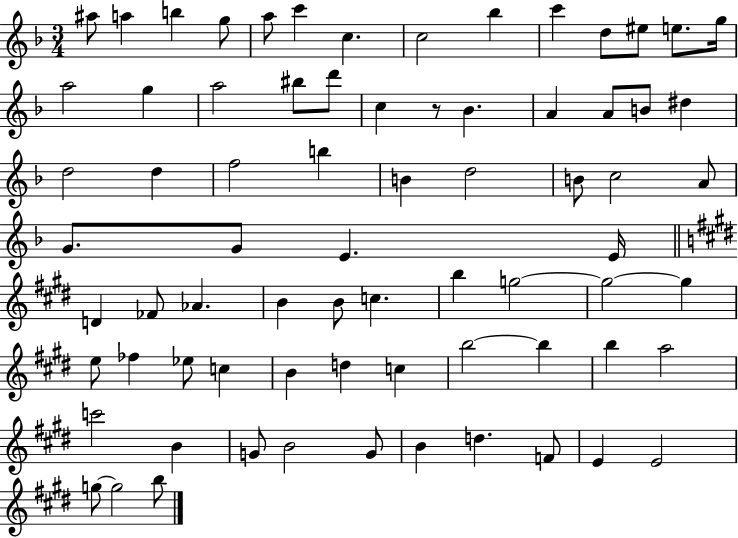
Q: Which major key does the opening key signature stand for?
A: F major